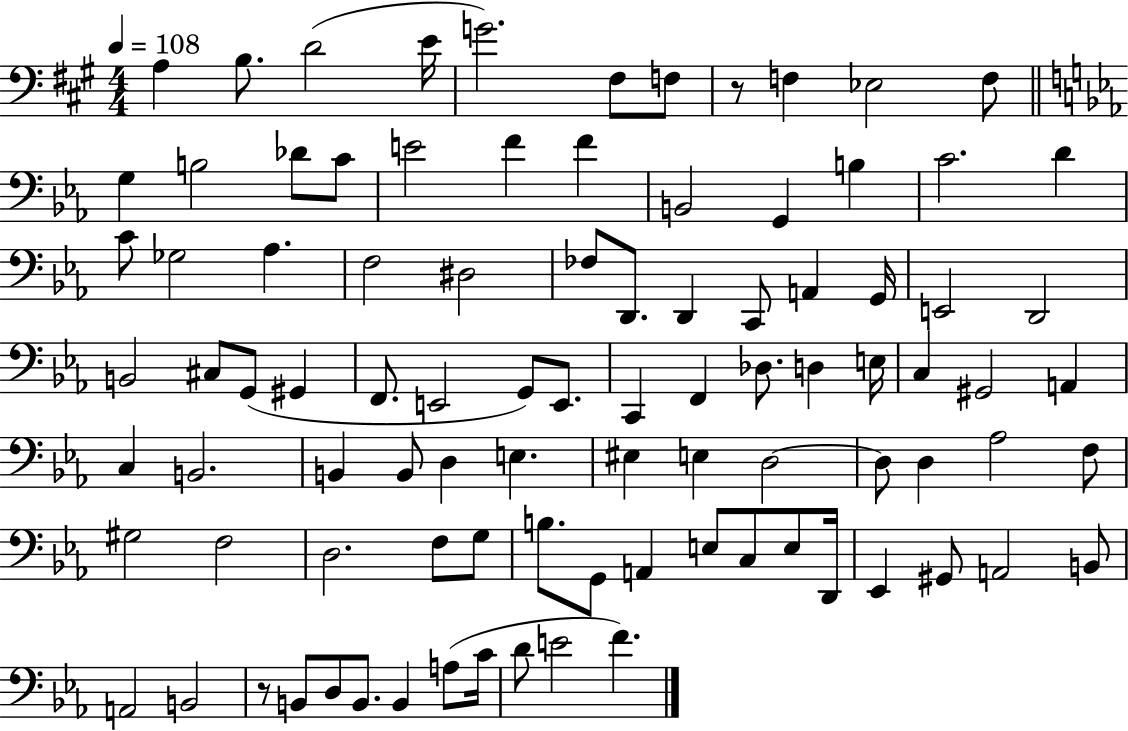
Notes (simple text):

A3/q B3/e. D4/h E4/s G4/h. F#3/e F3/e R/e F3/q Eb3/h F3/e G3/q B3/h Db4/e C4/e E4/h F4/q F4/q B2/h G2/q B3/q C4/h. D4/q C4/e Gb3/h Ab3/q. F3/h D#3/h Fb3/e D2/e. D2/q C2/e A2/q G2/s E2/h D2/h B2/h C#3/e G2/e G#2/q F2/e. E2/h G2/e E2/e. C2/q F2/q Db3/e. D3/q E3/s C3/q G#2/h A2/q C3/q B2/h. B2/q B2/e D3/q E3/q. E#3/q E3/q D3/h D3/e D3/q Ab3/h F3/e G#3/h F3/h D3/h. F3/e G3/e B3/e. G2/e A2/q E3/e C3/e E3/e D2/s Eb2/q G#2/e A2/h B2/e A2/h B2/h R/e B2/e D3/e B2/e. B2/q A3/e C4/s D4/e E4/h F4/q.